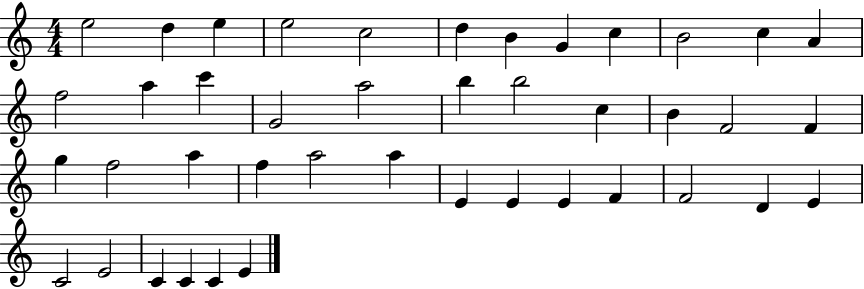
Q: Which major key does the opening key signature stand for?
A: C major